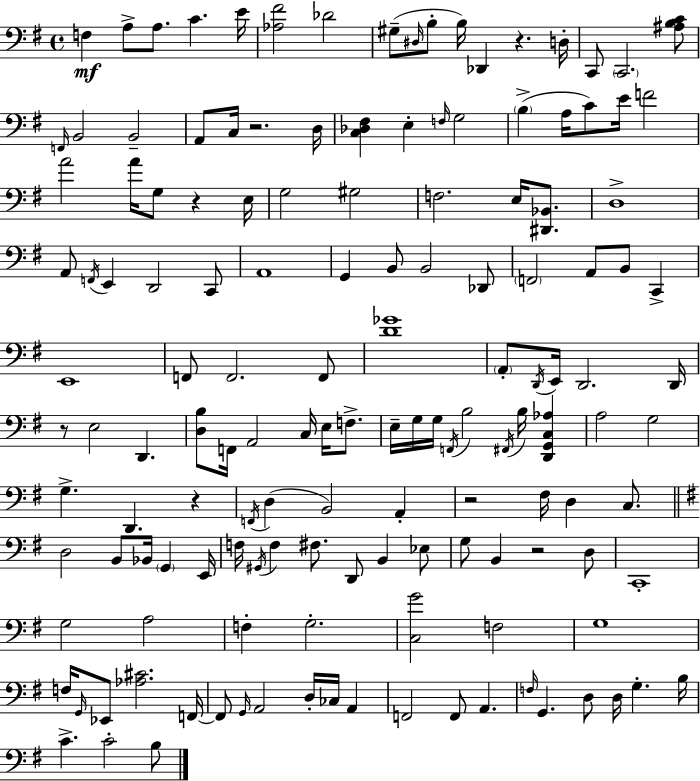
{
  \clef bass
  \time 4/4
  \defaultTimeSignature
  \key e \minor
  f4\mf a8-> a8. c'4. e'16 | <aes fis'>2 des'2 | gis8--( \grace { dis16 } b8-. b16) des,4 r4. d16-. | c,8 \parenthesize c,2. <ais b c'>8 | \break \grace { f,16 } b,2 b,2-- | a,8 c16 r2. d16 | <c des fis>4 e4-. \grace { f16 } g2 | \parenthesize b4->( a16 c'8) e'16 f'2 | \break a'2 a'16 g8 r4 e16 | g2 gis2 | f2. e16 <dis, bes,>8. | d1-> | \break a,8 \acciaccatura { f,16 } e,4 d,2 c,8 | a,1 | g,4 b,8 b,2 des,8 | \parenthesize f,2 a,8 b,8 c,4-> | \break e,1 | f,8 f,2. f,8 | <d' ges'>1 | \parenthesize a,8-. \acciaccatura { d,16 } e,16 d,2. d,16 | \break r8 e2 d,4. | <d b>8 f,16 a,2 c16 e16 f8.-> | e16-- g16 g16 \acciaccatura { f,16 } b2 \acciaccatura { fis,16 } b16 <d, g, c aes>4 | a2 g2 | \break g4.-> d,4. r4 | \acciaccatura { f,16 }( d4 b,2) a,4-. | r2 fis16 d4 c8. | \bar "||" \break \key g \major d2 b,8 bes,16 \parenthesize g,4 e,16 | f16 \acciaccatura { gis,16 } f4 fis8. d,8 b,4 ees8 | g8 b,4 r2 d8 | c,1-. | \break g2 a2 | f4-. g2.-. | <c g'>2 f2 | g1 | \break f16 \grace { g,16 } ees,8 <aes cis'>2. f,16~ | f,8 \grace { g,16 } a,2 d16-. ces16 a,4 | f,2 f,8 a,4. | \grace { f16 } g,4. d8 d16 g4.-. b16 | \break c'4.-> c'2-. b8 | \bar "|."
}